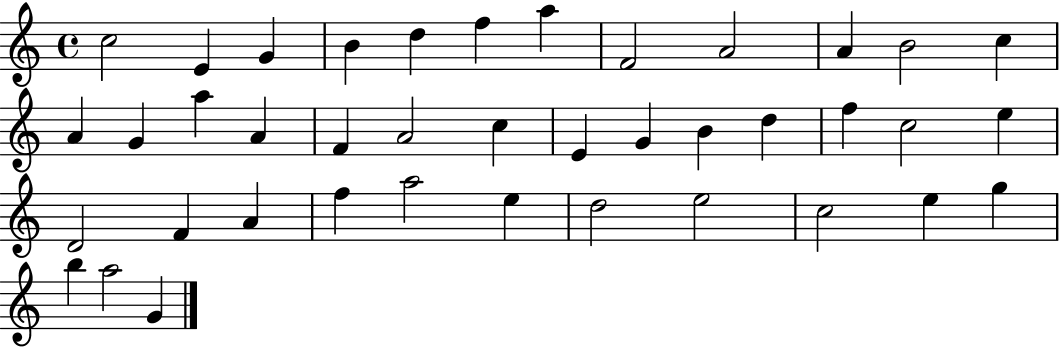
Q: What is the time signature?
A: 4/4